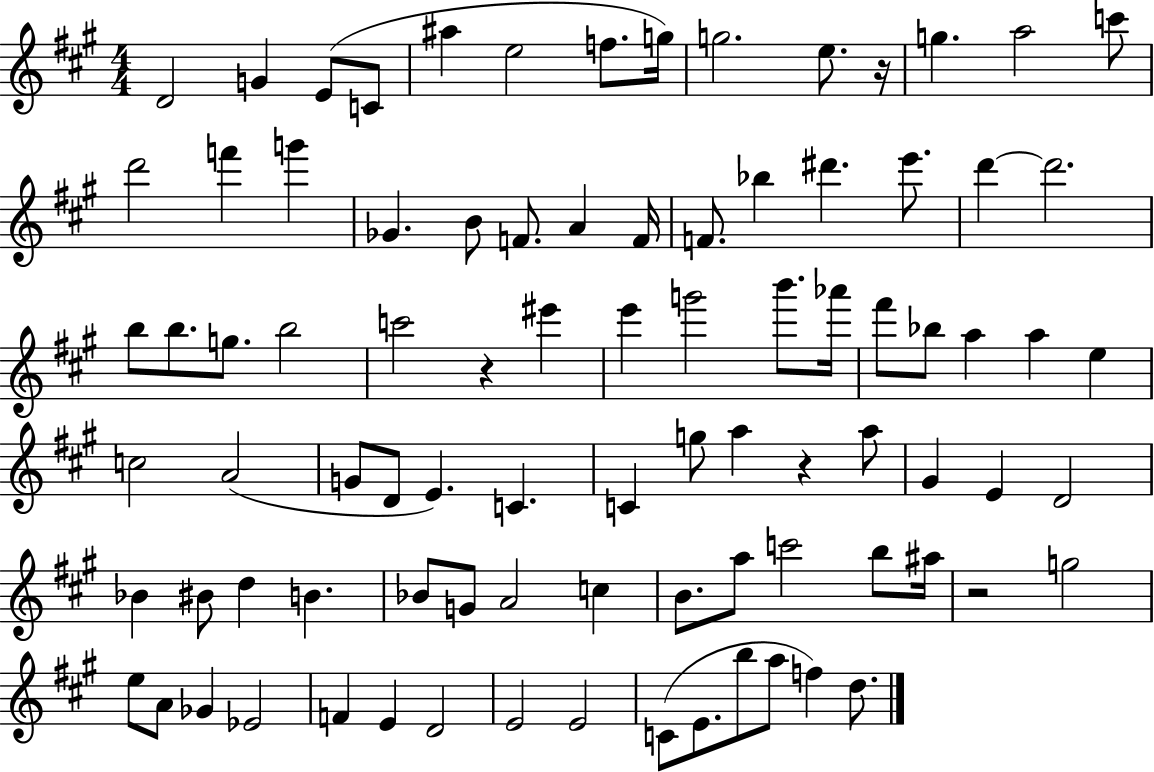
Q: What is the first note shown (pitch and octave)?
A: D4